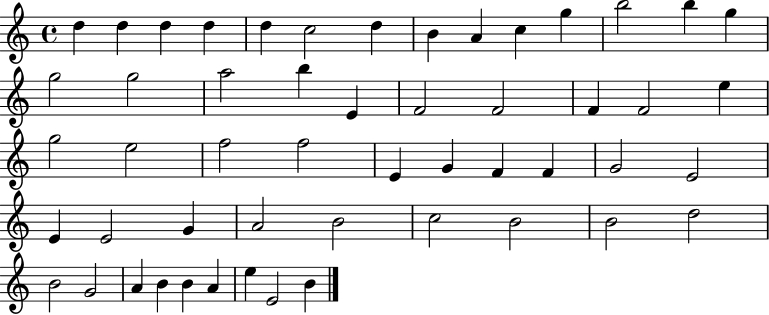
{
  \clef treble
  \time 4/4
  \defaultTimeSignature
  \key c \major
  d''4 d''4 d''4 d''4 | d''4 c''2 d''4 | b'4 a'4 c''4 g''4 | b''2 b''4 g''4 | \break g''2 g''2 | a''2 b''4 e'4 | f'2 f'2 | f'4 f'2 e''4 | \break g''2 e''2 | f''2 f''2 | e'4 g'4 f'4 f'4 | g'2 e'2 | \break e'4 e'2 g'4 | a'2 b'2 | c''2 b'2 | b'2 d''2 | \break b'2 g'2 | a'4 b'4 b'4 a'4 | e''4 e'2 b'4 | \bar "|."
}